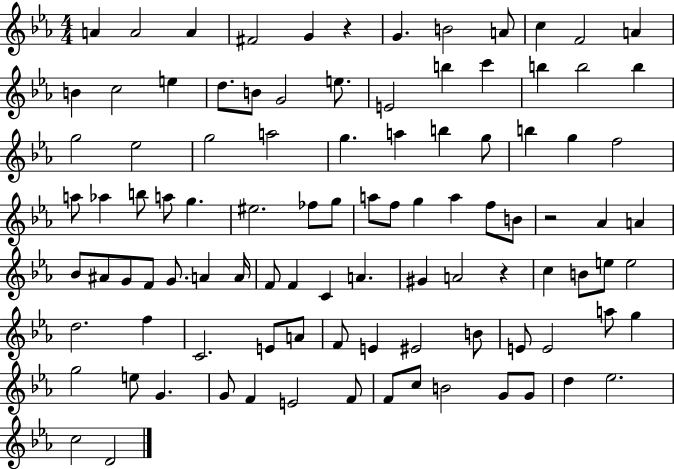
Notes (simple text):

A4/q A4/h A4/q F#4/h G4/q R/q G4/q. B4/h A4/e C5/q F4/h A4/q B4/q C5/h E5/q D5/e. B4/e G4/h E5/e. E4/h B5/q C6/q B5/q B5/h B5/q G5/h Eb5/h G5/h A5/h G5/q. A5/q B5/q G5/e B5/q G5/q F5/h A5/e Ab5/q B5/e A5/e G5/q. E#5/h. Fb5/e G5/e A5/e F5/e G5/q A5/q F5/e B4/e R/h Ab4/q A4/q Bb4/e A#4/e G4/e F4/e G4/e. A4/q A4/s F4/e F4/q C4/q A4/q. G#4/q A4/h R/q C5/q B4/e E5/e E5/h D5/h. F5/q C4/h. E4/e A4/e F4/e E4/q E#4/h B4/e E4/e E4/h A5/e G5/q G5/h E5/e G4/q. G4/e F4/q E4/h F4/e F4/e C5/e B4/h G4/e G4/e D5/q Eb5/h. C5/h D4/h